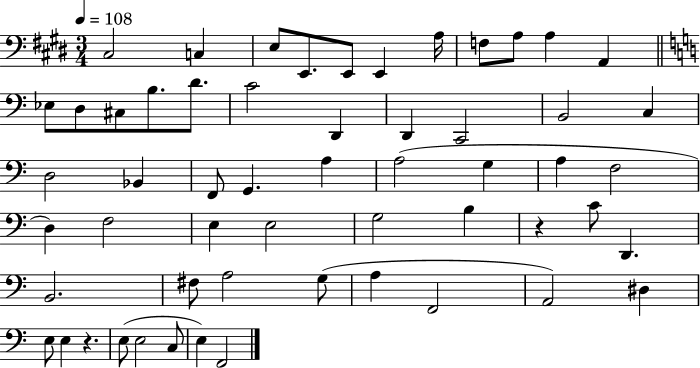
C#3/h C3/q E3/e E2/e. E2/e E2/q A3/s F3/e A3/e A3/q A2/q Eb3/e D3/e C#3/e B3/e. D4/e. C4/h D2/q D2/q C2/h B2/h C3/q D3/h Bb2/q F2/e G2/q. A3/q A3/h G3/q A3/q F3/h D3/q F3/h E3/q E3/h G3/h B3/q R/q C4/e D2/q. B2/h. F#3/e A3/h G3/e A3/q F2/h A2/h D#3/q E3/e E3/q R/q. E3/e E3/h C3/e E3/q F2/h